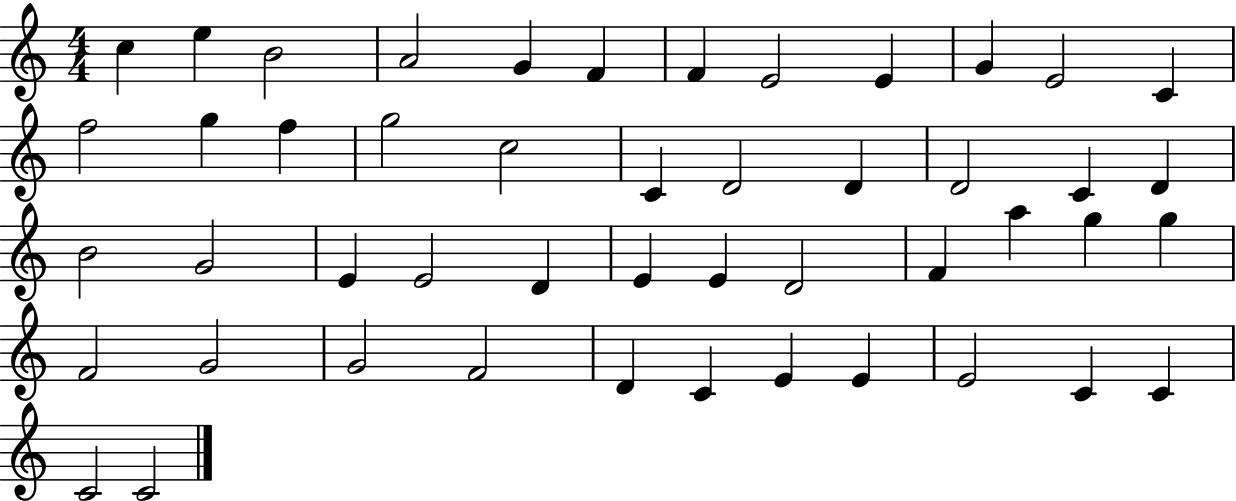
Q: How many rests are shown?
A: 0